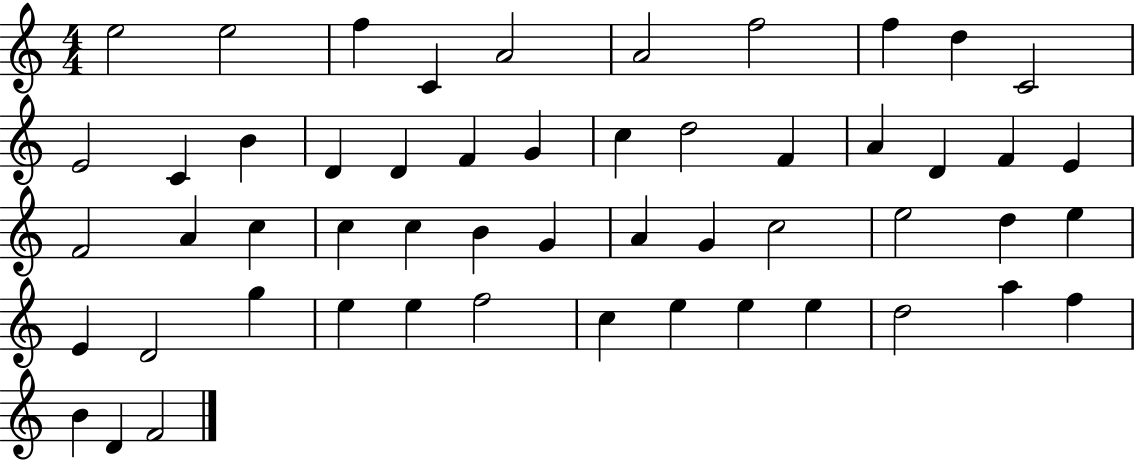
X:1
T:
M:4/4
L:1/8
K:C
e4 e4 | f2 C2 A4 | A4 f4 | f2 d2 C4 |
E4 C2 B2 | D2 D2 F2 G2 | c2 d4 F2 | A2 D2 F2 E2 |
F4 A2 c2 | c2 c2 B2 G2 | A2 G2 c4 | e4 d2 e2 |
E2 D4 g2 | e2 e2 f4 | c2 e2 e2 e2 | d4 a2 f2 |
B2 D2 F4 |]